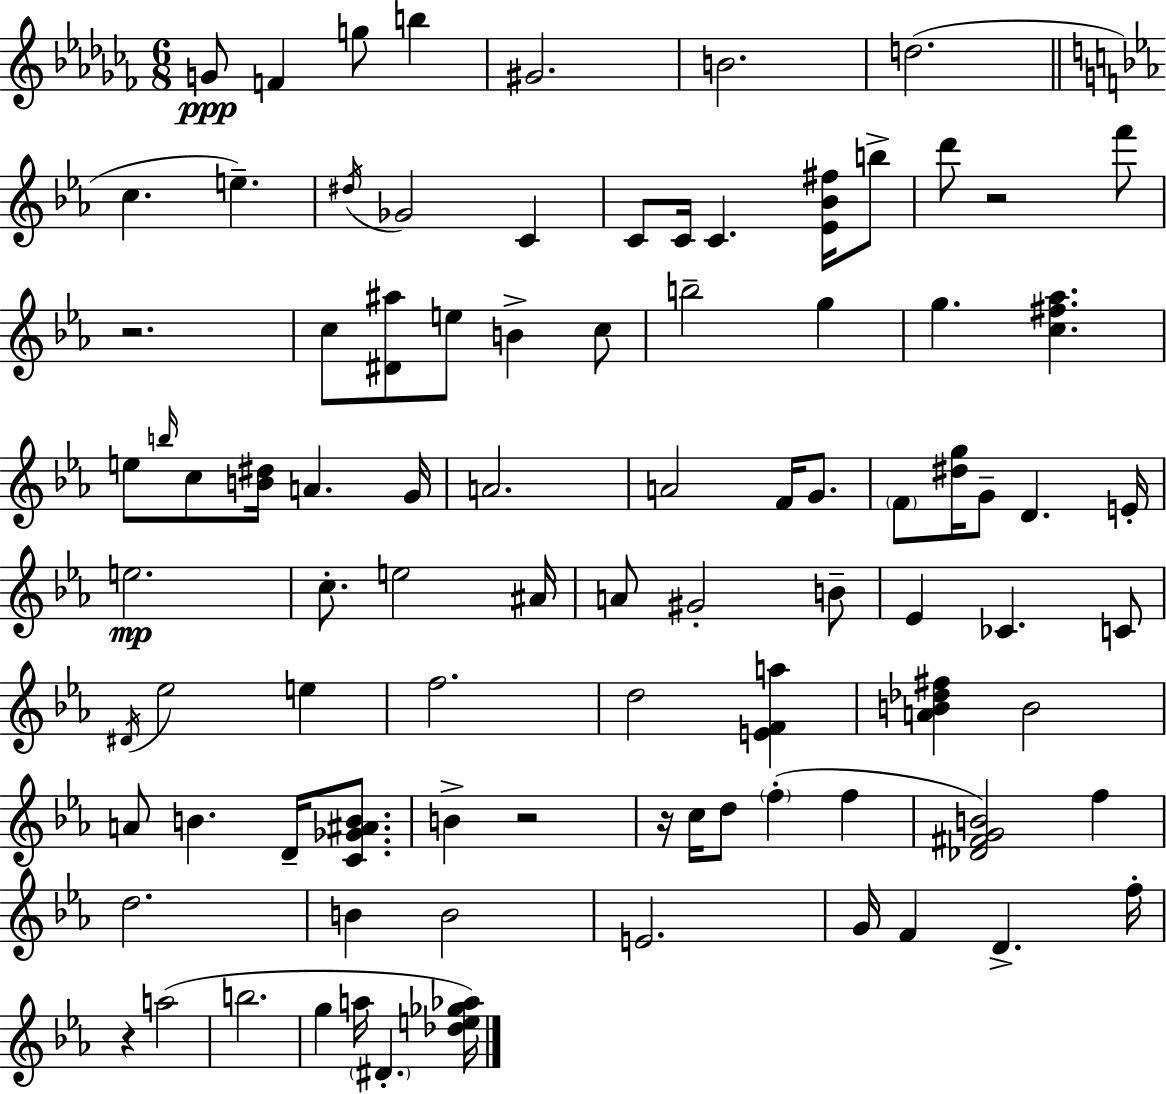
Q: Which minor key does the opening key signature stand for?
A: Ab minor